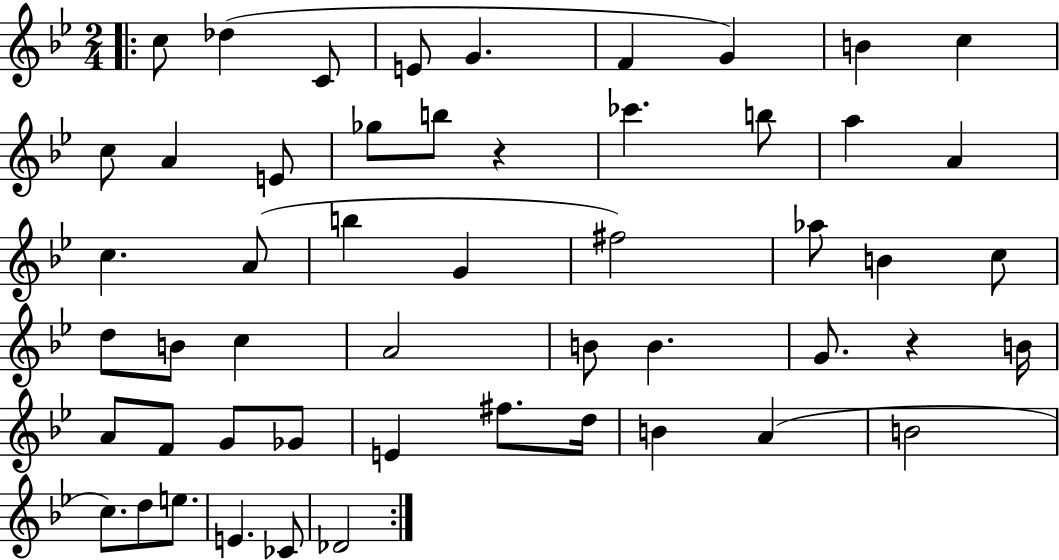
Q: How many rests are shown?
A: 2